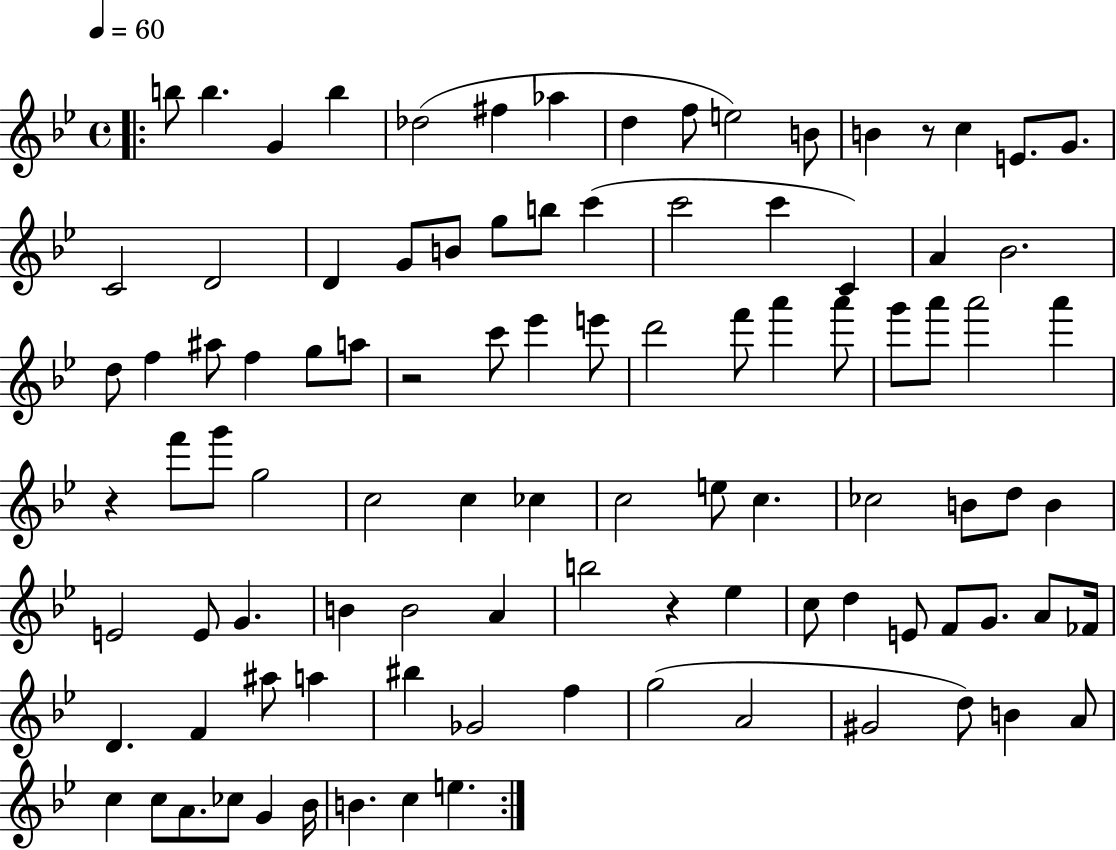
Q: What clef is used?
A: treble